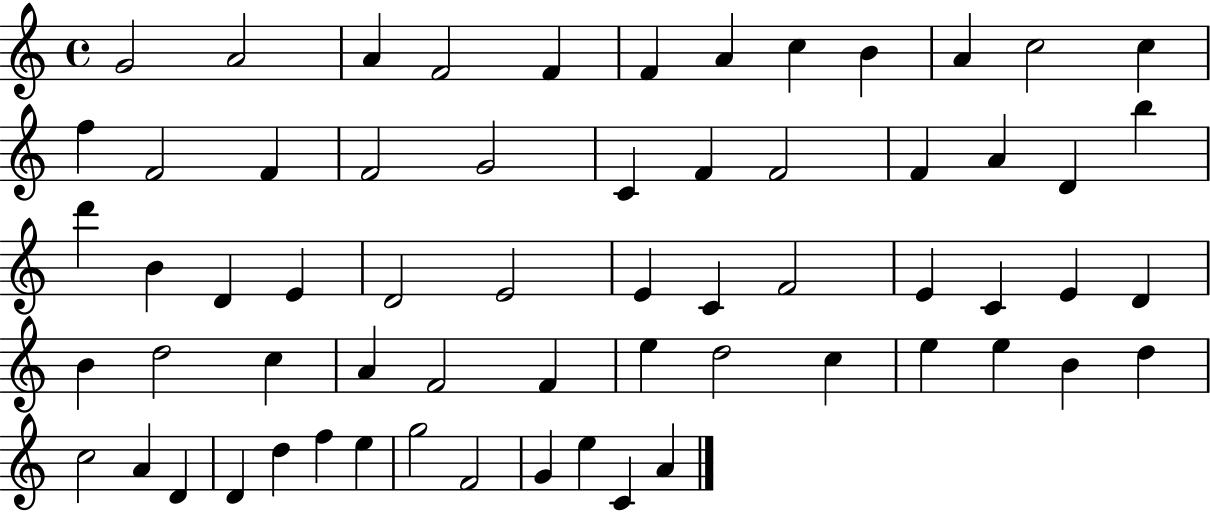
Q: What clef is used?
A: treble